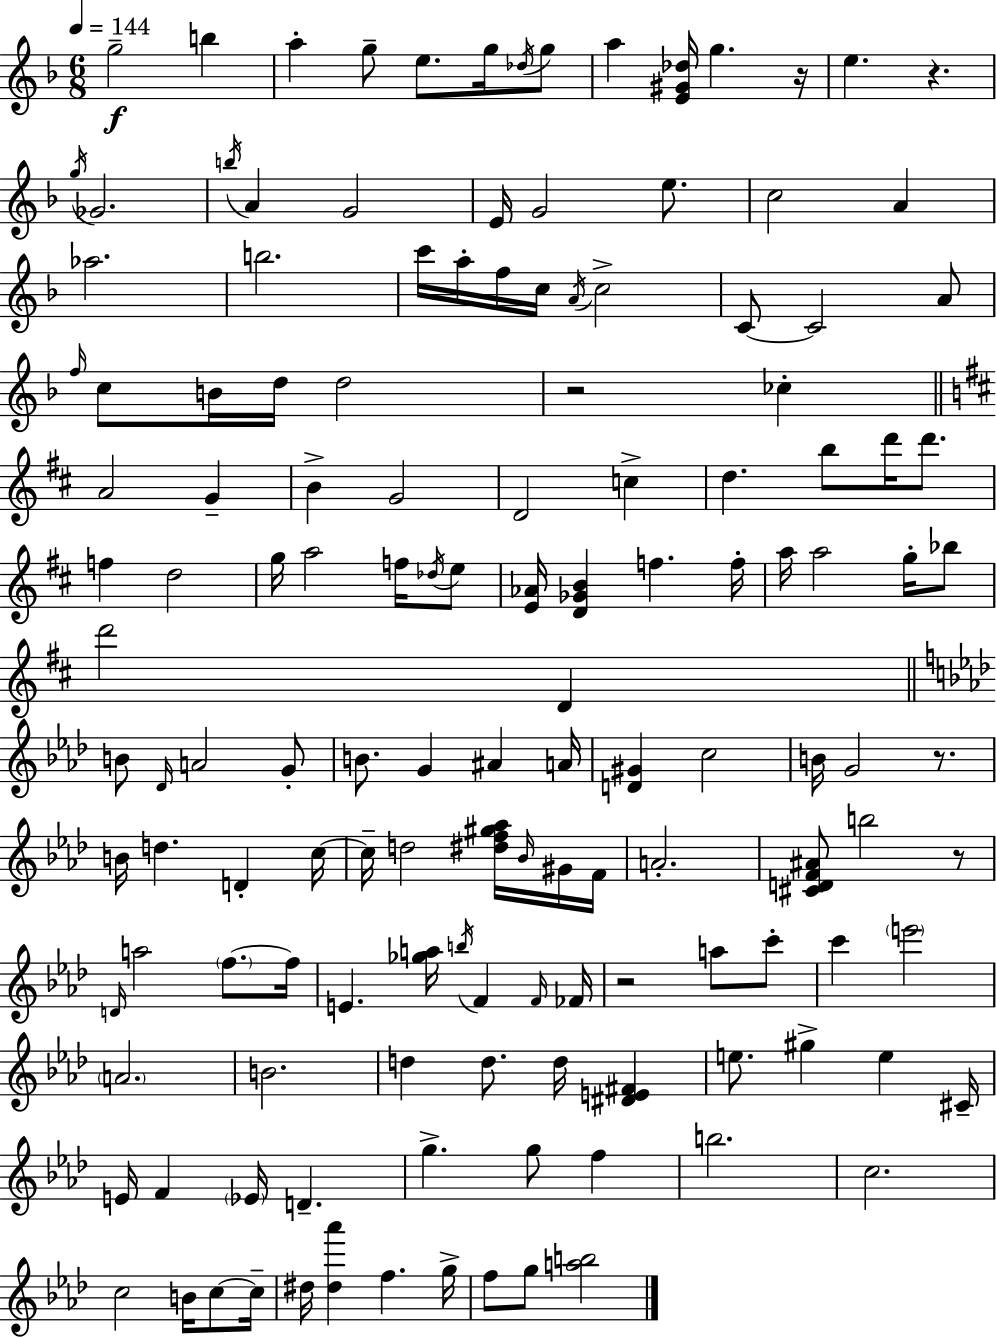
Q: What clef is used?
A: treble